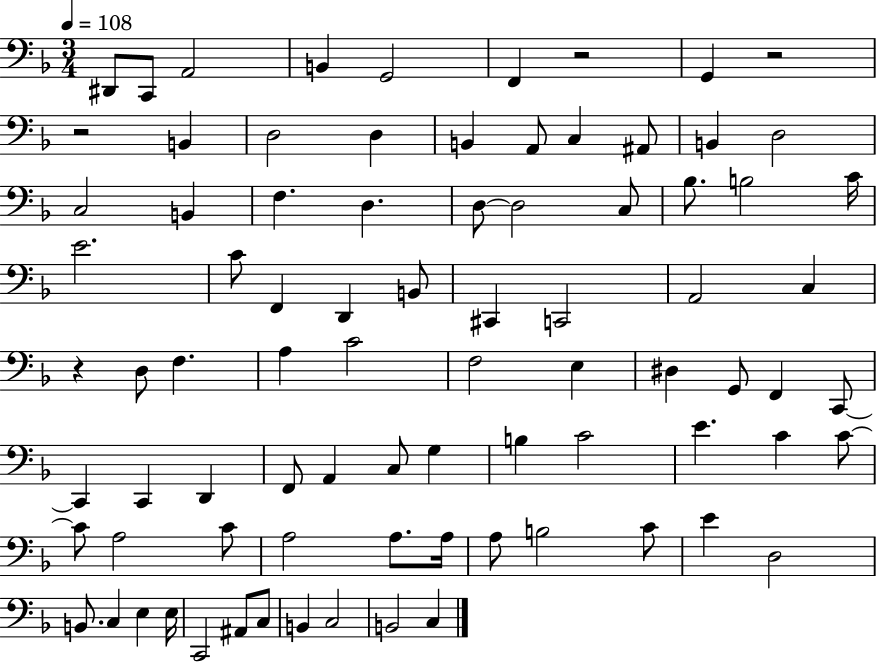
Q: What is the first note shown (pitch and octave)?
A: D#2